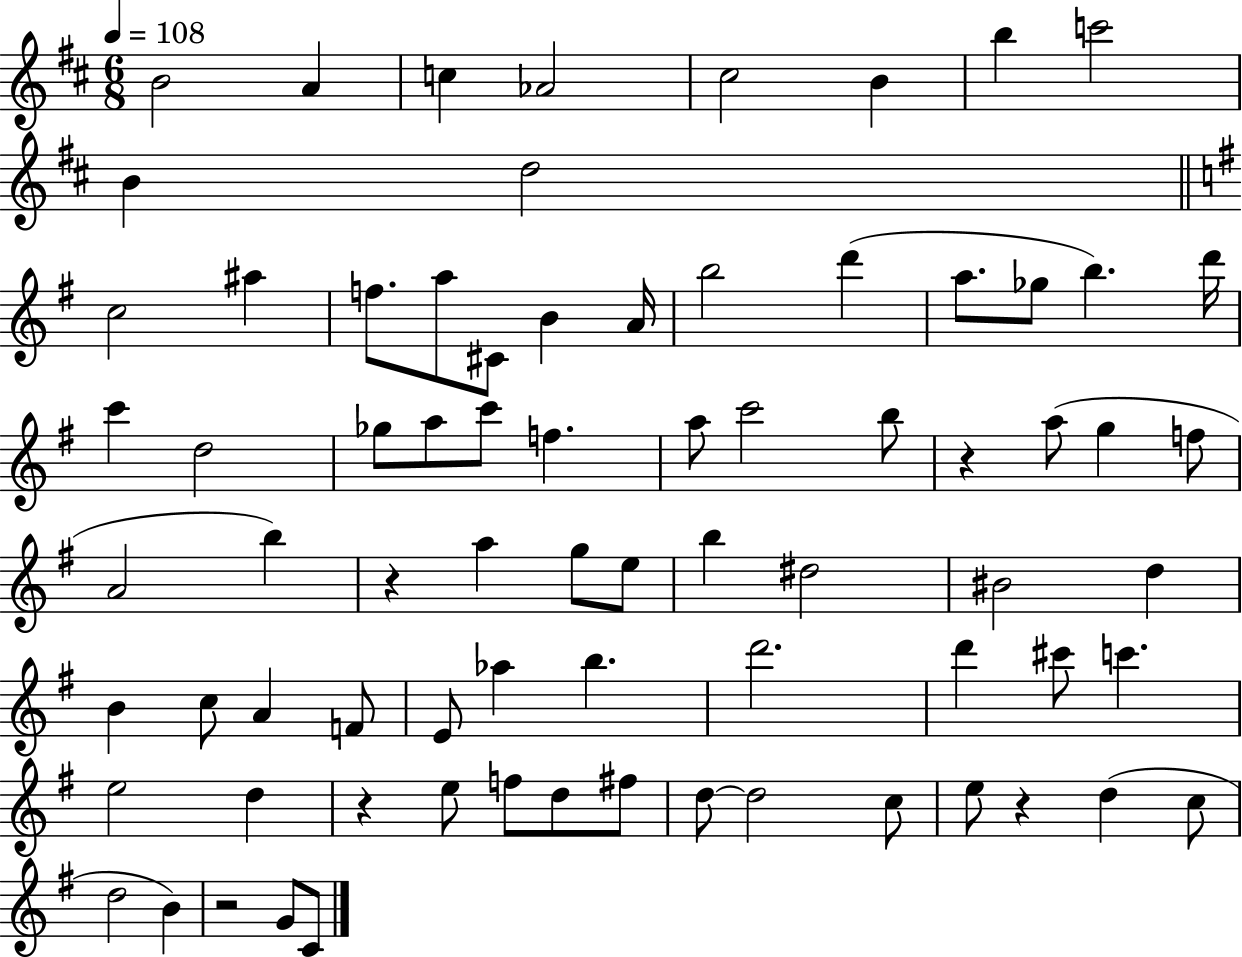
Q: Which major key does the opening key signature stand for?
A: D major